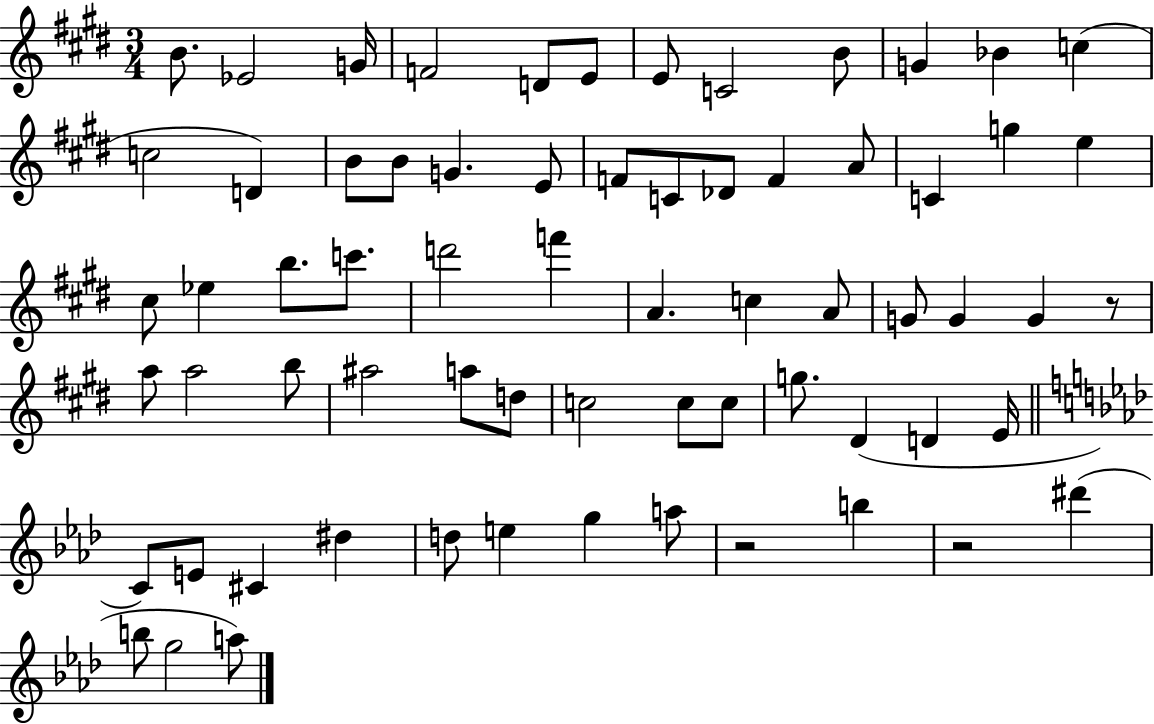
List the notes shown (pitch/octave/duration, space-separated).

B4/e. Eb4/h G4/s F4/h D4/e E4/e E4/e C4/h B4/e G4/q Bb4/q C5/q C5/h D4/q B4/e B4/e G4/q. E4/e F4/e C4/e Db4/e F4/q A4/e C4/q G5/q E5/q C#5/e Eb5/q B5/e. C6/e. D6/h F6/q A4/q. C5/q A4/e G4/e G4/q G4/q R/e A5/e A5/h B5/e A#5/h A5/e D5/e C5/h C5/e C5/e G5/e. D#4/q D4/q E4/s C4/e E4/e C#4/q D#5/q D5/e E5/q G5/q A5/e R/h B5/q R/h D#6/q B5/e G5/h A5/e